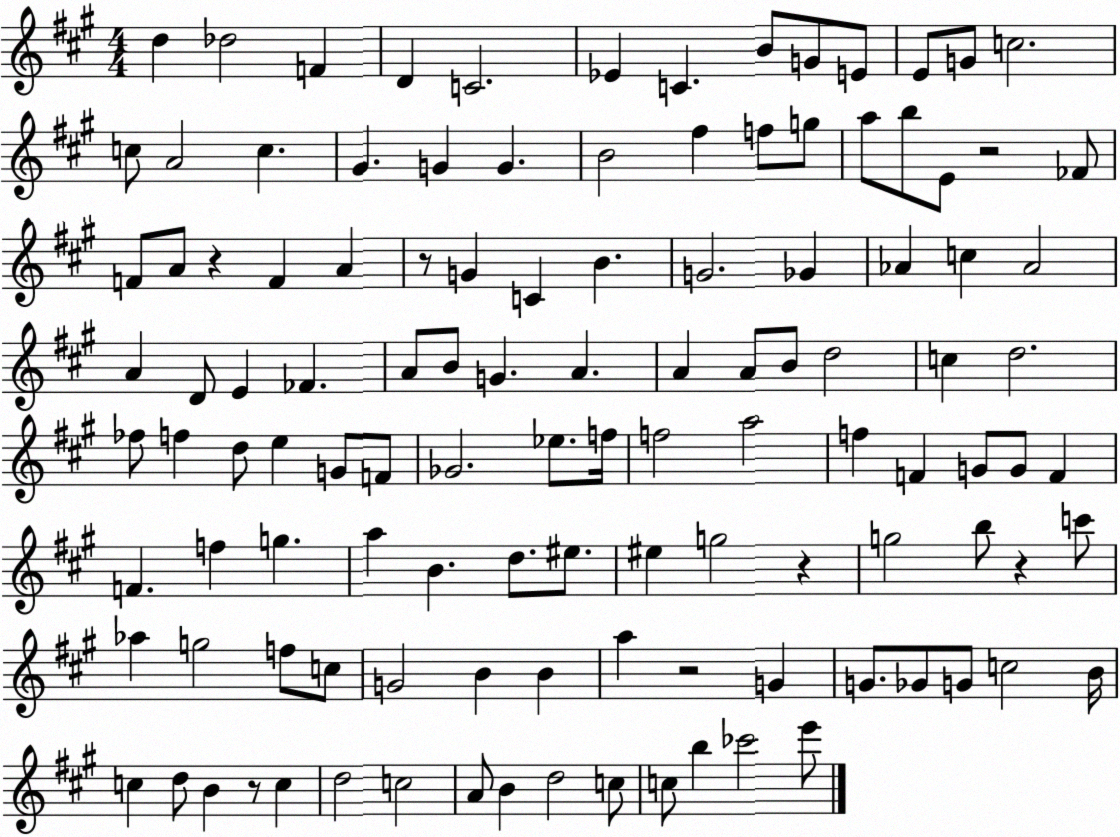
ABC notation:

X:1
T:
M:4/4
L:1/8
K:A
d2 _d4 =F2 | D2 =C6 | _E2 =C3 B =G =E | E =G =c6 |
=c A4 =c3 | G3 =G2 =G3 | B4 f2 =f =g | a b E z4 _F |
=F A z2 =F2 A2 | z =G2 =C2 B3 | =G6 _G2 | _A2 =c2 _A4 |
A2 D E2 _F3 | A B =G3 A3 | A2 A B d4 | =c2 d6 |
_f =f2 d e2 =G =F | _G6 _e3/2 =f/2 | =f4 a4 | =f2 =F2 =G =G =F2 |
=F3 =f2 =g3 | a2 B3 d3/2 ^e3/2 | ^e2 =g4 z2 | =g4 b z2 =c' |
_a2 =g4 =f =c | =G4 B2 B2 | a2 z4 =G2 | =G3/2 _G =G =c4 B/2 |
=c2 d B2 z =c2 | d4 =c4 | A B2 d4 =c | =c b2 _c'4 e' |]